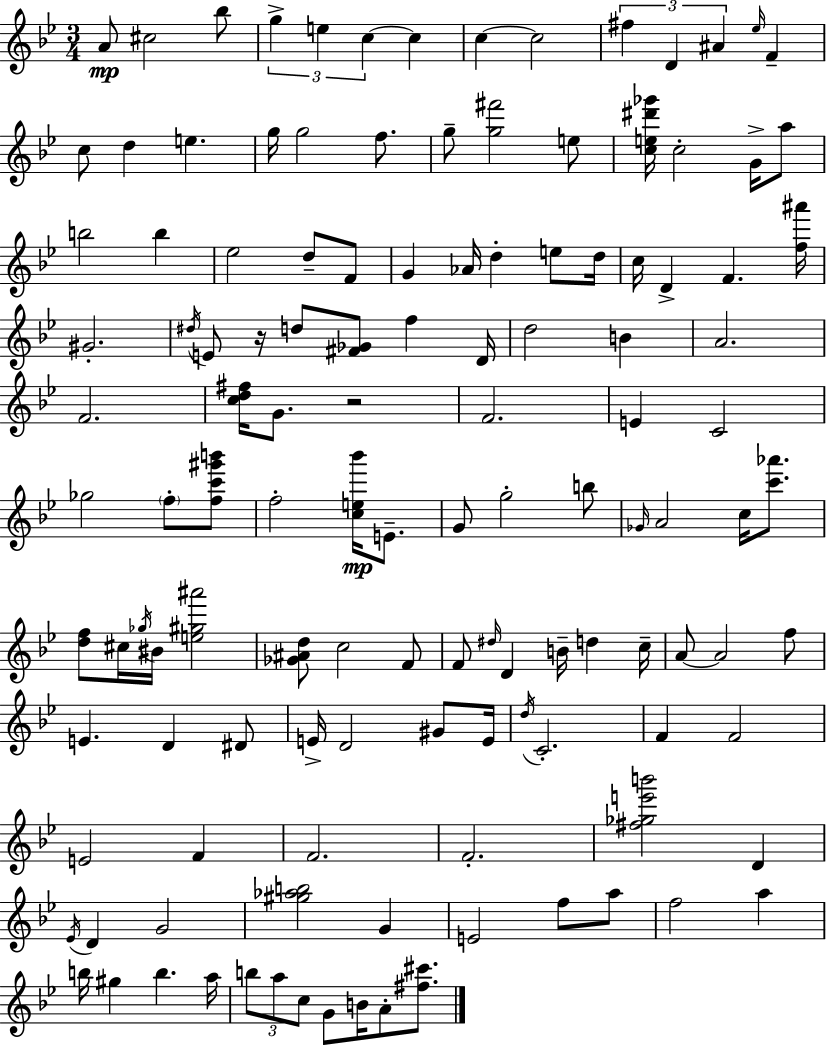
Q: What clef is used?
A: treble